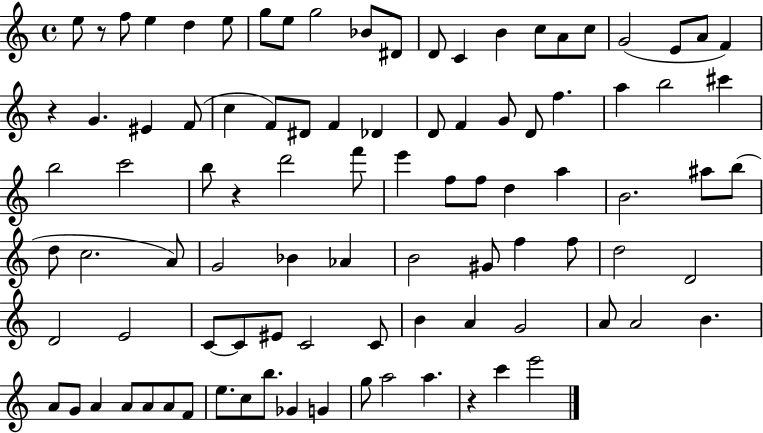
E5/e R/e F5/e E5/q D5/q E5/e G5/e E5/e G5/h Bb4/e D#4/e D4/e C4/q B4/q C5/e A4/e C5/e G4/h E4/e A4/e F4/q R/q G4/q. E#4/q F4/e C5/q F4/e D#4/e F4/q Db4/q D4/e F4/q G4/e D4/e F5/q. A5/q B5/h C#6/q B5/h C6/h B5/e R/q D6/h F6/e E6/q F5/e F5/e D5/q A5/q B4/h. A#5/e B5/e D5/e C5/h. A4/e G4/h Bb4/q Ab4/q B4/h G#4/e F5/q F5/e D5/h D4/h D4/h E4/h C4/e C4/e E#4/e C4/h C4/e B4/q A4/q G4/h A4/e A4/h B4/q. A4/e G4/e A4/q A4/e A4/e A4/e F4/e E5/e. C5/e B5/e. Gb4/q G4/q G5/e A5/h A5/q. R/q C6/q E6/h